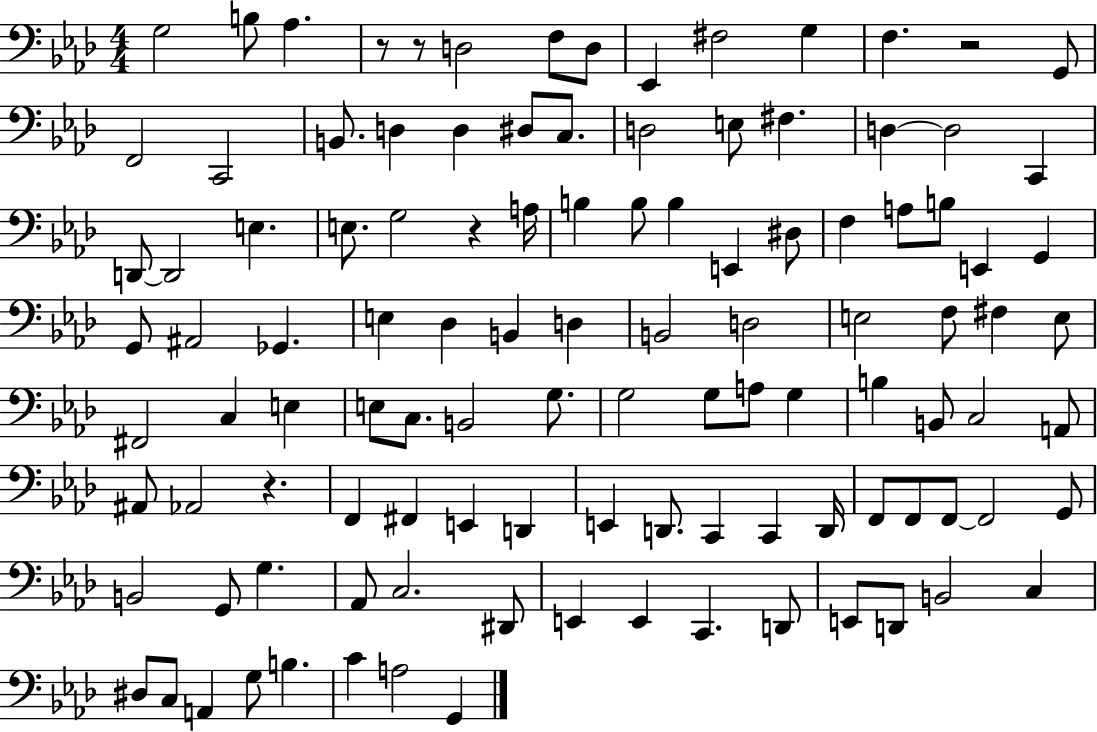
X:1
T:
M:4/4
L:1/8
K:Ab clef=bass
G,4 =B, A,3 | z z =D,4 F, =D, | E,,2 ^F,4 G,2 | F,3 z4 G,, |
F,,4 C,,4 | =B,,3/2 =D,2 =D,2 ^D, C,3/2 | =D,4 =E, ^F,3 | =D,2- =D,4 C,,2 |
=D,,- =D,,4 =E,3 | =E,3/2 G,4 z2 =A,/2 | =B,2 =B, =B,2 =E,,2 ^D, | F,2 =A, =B, =E,,2 G,,2 |
G,, ^A,,4 _G,,3 | =E,2 D,2 =B,,2 =D,2 | =B,,4 =D,4 | =E,4 F, ^F,2 =E, |
^F,,4 C,2 =E,2 | =E, C,3/2 =B,,4 G,3/2 | G,4 G, =A, G,2 | =B,2 =B,, C,4 =A,, |
^A,, _A,,4 z3 | F,,2 ^F,,2 =E,,2 =D,,2 | =E,,2 =D,,3/2 C,,2 C,,2 =D,,/2 | F,, F,, F,,- F,,4 G,, |
=B,,4 G,, G,3 | A,, C,6 ^D,, | =E,,2 =E,,2 C,,3 =D,, | =E,, =D,, =B,,4 C,2 |
^D, C, =A,,2 G, =B,3 | C2 =A,4 G,,2 |]